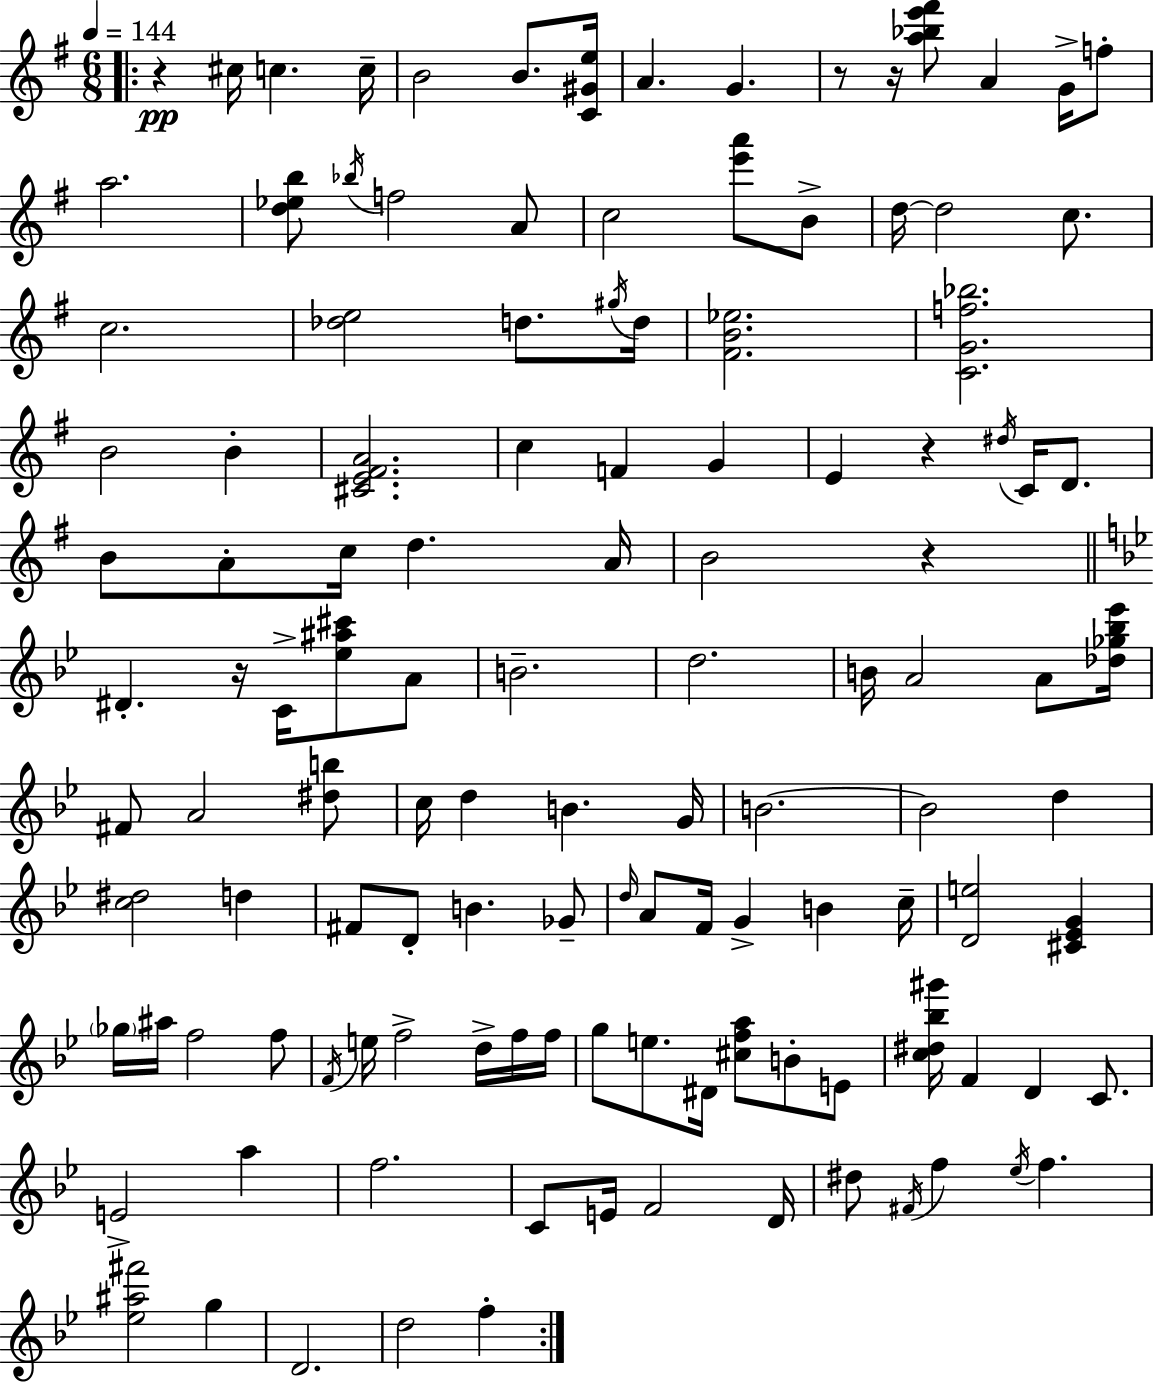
{
  \clef treble
  \numericTimeSignature
  \time 6/8
  \key g \major
  \tempo 4 = 144
  \repeat volta 2 { \bar ".|:" r4\pp cis''16 c''4. c''16-- | b'2 b'8. <c' gis' e''>16 | a'4. g'4. | r8 r16 <a'' bes'' e''' fis'''>8 a'4 g'16-> f''8-. | \break a''2. | <d'' ees'' b''>8 \acciaccatura { bes''16 } f''2 a'8 | c''2 <e''' a'''>8 b'8-> | d''16~ d''2 c''8. | \break c''2. | <des'' e''>2 d''8. \acciaccatura { gis''16 } d''16 | <fis' b' ees''>2. | <c' g' f'' bes''>2. | \break b'2 b'4-. | <cis' e' fis' a'>2. | c''4 f'4 g'4 | e'4 r4 \acciaccatura { dis''16 } c'16 d'8. | \break b'8 a'8-. c''16 d''4. a'16 | b'2 r4 | \bar "||" \break \key g \minor dis'4.-. r16 c'16-> <ees'' ais'' cis'''>8 a'8 | b'2.-- | d''2. | b'16 a'2 a'8 <des'' ges'' bes'' ees'''>16 | \break fis'8 a'2 <dis'' b''>8 | c''16 d''4 b'4. g'16 | b'2.~ | b'2 d''4 | \break <c'' dis''>2 d''4 | fis'8 d'8-. b'4. ges'8-- | \grace { d''16 } a'8 f'16 g'4-> b'4 c''16-- | <d' e''>2 <cis' ees' g'>4 | \break \parenthesize ges''16 ais''16 f''2 f''8 | \acciaccatura { f'16 } e''16 f''2-> d''16-> f''16 f''16 | g''8 e''8. dis'16 <cis'' f'' a''>8 b'8-. e'8 | <c'' dis'' bes'' gis'''>16 f'4 d'4 c'8. | \break e'2-> a''4 | f''2. | c'8 e'16 f'2 d'16 | dis''8 \acciaccatura { fis'16 } f''4 \acciaccatura { ees''16 } f''4. | \break <ees'' ais'' fis'''>2 g''4 | d'2. | d''2 f''4-. | }
}